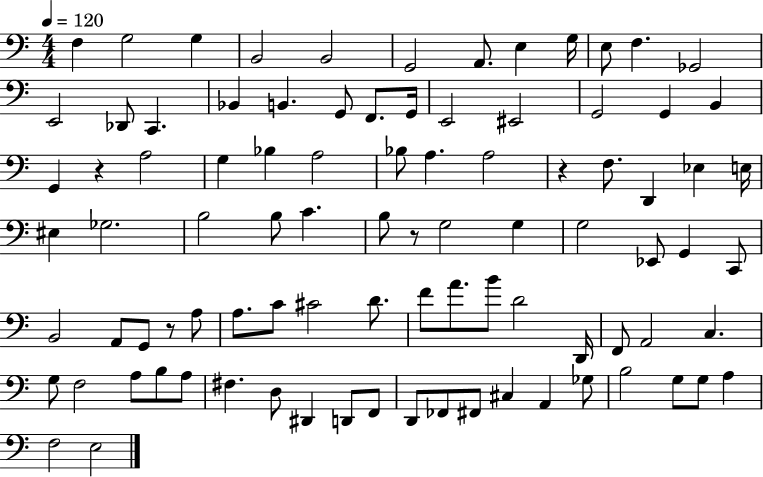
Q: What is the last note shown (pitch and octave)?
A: E3